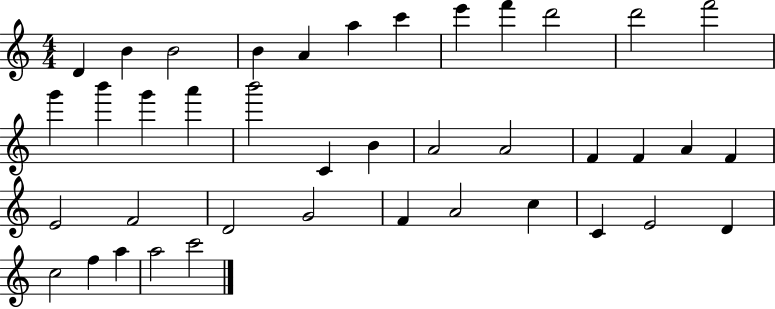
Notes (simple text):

D4/q B4/q B4/h B4/q A4/q A5/q C6/q E6/q F6/q D6/h D6/h F6/h G6/q B6/q G6/q A6/q B6/h C4/q B4/q A4/h A4/h F4/q F4/q A4/q F4/q E4/h F4/h D4/h G4/h F4/q A4/h C5/q C4/q E4/h D4/q C5/h F5/q A5/q A5/h C6/h